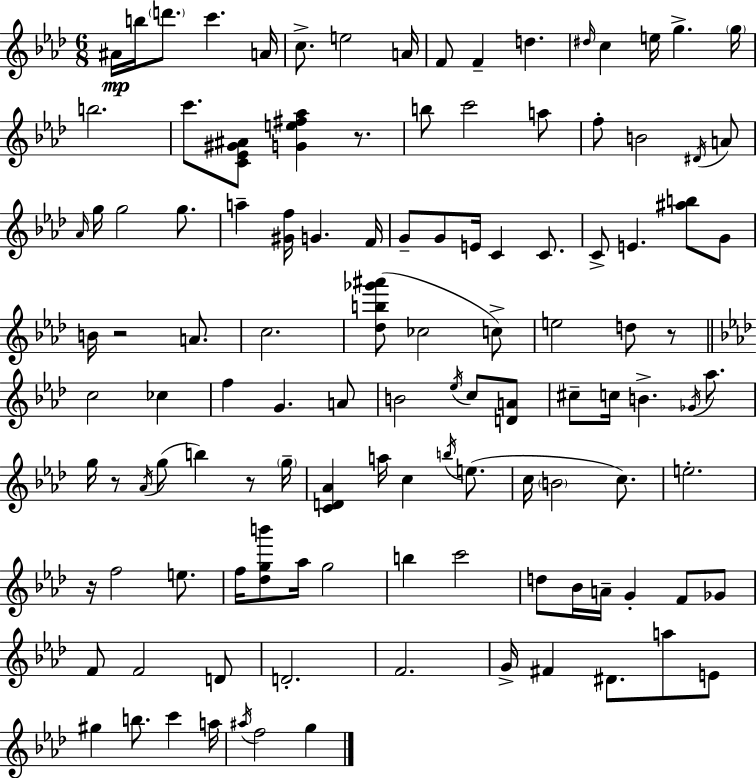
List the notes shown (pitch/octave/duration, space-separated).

A#4/s B5/s D6/e. C6/q. A4/s C5/e. E5/h A4/s F4/e F4/q D5/q. {D#5/s} C5/q E5/s G5/q. G5/s B5/h. C6/e. [C4,Eb4,G#4,A#4]/e [G4,E5,F#5,Ab5]/q R/e. B5/e C6/h A5/e F5/e B4/h {D#4/s} A4/e {Ab4/s} G5/s G5/h G5/e. A5/q [G#4,F5]/s G4/q. F4/s G4/e G4/e E4/s C4/q C4/e. C4/e E4/q. [A#5,B5]/e G4/e B4/s R/h A4/e. C5/h. [Db5,B5,Gb6,A#6]/e Cb5/h C5/e E5/h D5/e R/e C5/h Cb5/q F5/q G4/q. A4/e B4/h {Eb5/s} C5/e [D4,A4]/e C#5/e C5/s B4/q. {Gb4/s} Ab5/e. G5/s R/e {Ab4/s} G5/e B5/q R/e G5/s [C4,D4,Ab4]/q A5/s C5/q {B5/s} E5/e. C5/s B4/h C5/e. E5/h. R/s F5/h E5/e. F5/s [Db5,G5,B6]/e Ab5/s G5/h B5/q C6/h D5/e Bb4/s A4/s G4/q F4/e Gb4/e F4/e F4/h D4/e D4/h. F4/h. G4/s F#4/q D#4/e. A5/e E4/e G#5/q B5/e. C6/q A5/s {A#5/s} F5/h G5/q